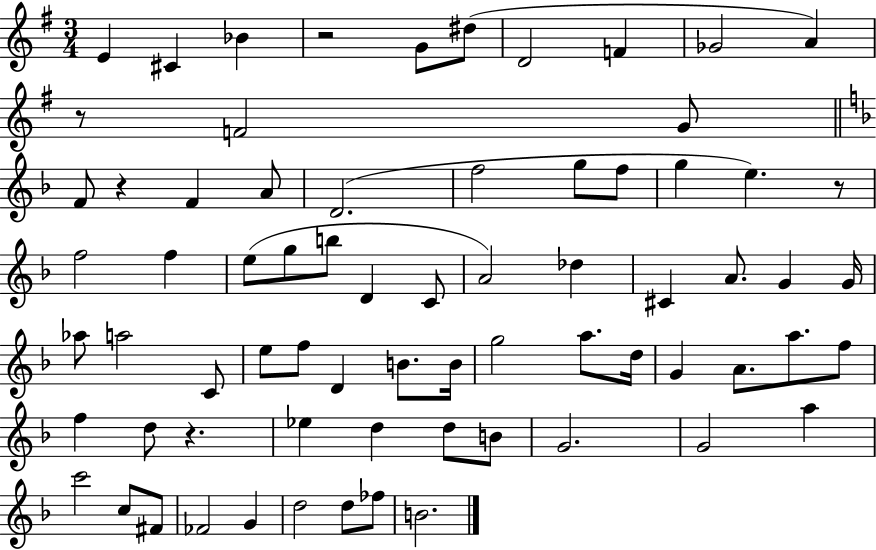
E4/q C#4/q Bb4/q R/h G4/e D#5/e D4/h F4/q Gb4/h A4/q R/e F4/h G4/e F4/e R/q F4/q A4/e D4/h. F5/h G5/e F5/e G5/q E5/q. R/e F5/h F5/q E5/e G5/e B5/e D4/q C4/e A4/h Db5/q C#4/q A4/e. G4/q G4/s Ab5/e A5/h C4/e E5/e F5/e D4/q B4/e. B4/s G5/h A5/e. D5/s G4/q A4/e. A5/e. F5/e F5/q D5/e R/q. Eb5/q D5/q D5/e B4/e G4/h. G4/h A5/q C6/h C5/e F#4/e Fb4/h G4/q D5/h D5/e Fb5/e B4/h.